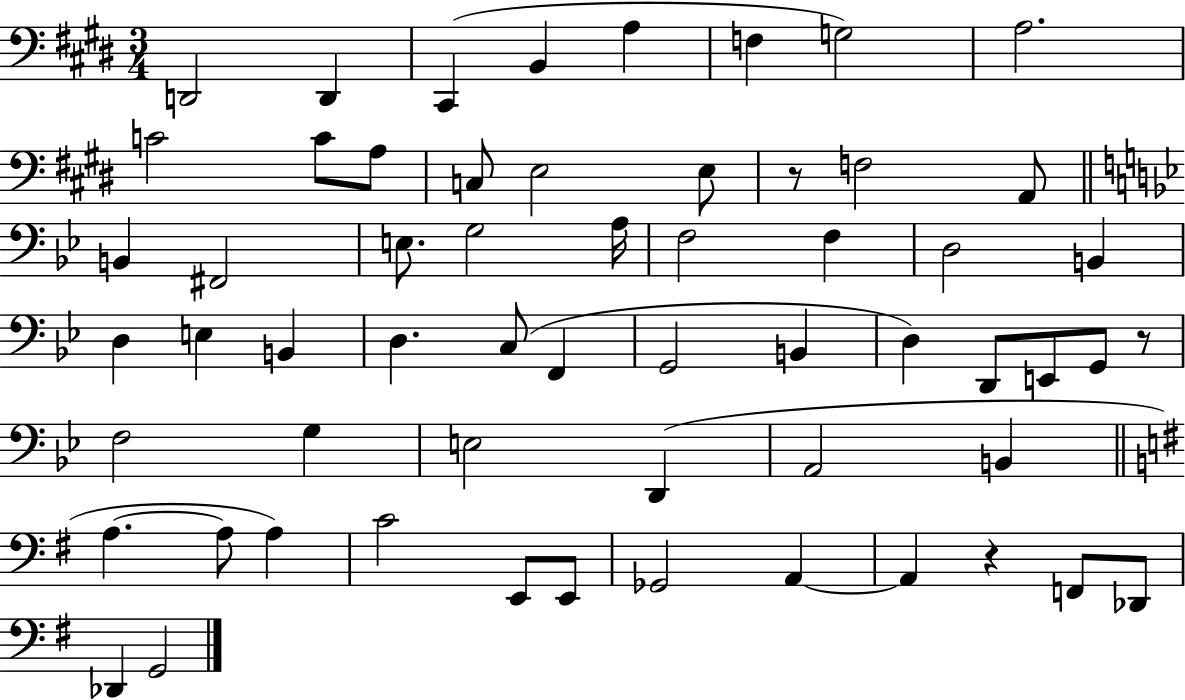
{
  \clef bass
  \numericTimeSignature
  \time 3/4
  \key e \major
  d,2 d,4 | cis,4( b,4 a4 | f4 g2) | a2. | \break c'2 c'8 a8 | c8 e2 e8 | r8 f2 a,8 | \bar "||" \break \key bes \major b,4 fis,2 | e8. g2 a16 | f2 f4 | d2 b,4 | \break d4 e4 b,4 | d4. c8( f,4 | g,2 b,4 | d4) d,8 e,8 g,8 r8 | \break f2 g4 | e2 d,4( | a,2 b,4 | \bar "||" \break \key g \major a4.~ a8 a4) | c'2 e,8 e,8 | ges,2 a,4~ | a,4 r4 f,8 des,8 | \break des,4 g,2 | \bar "|."
}